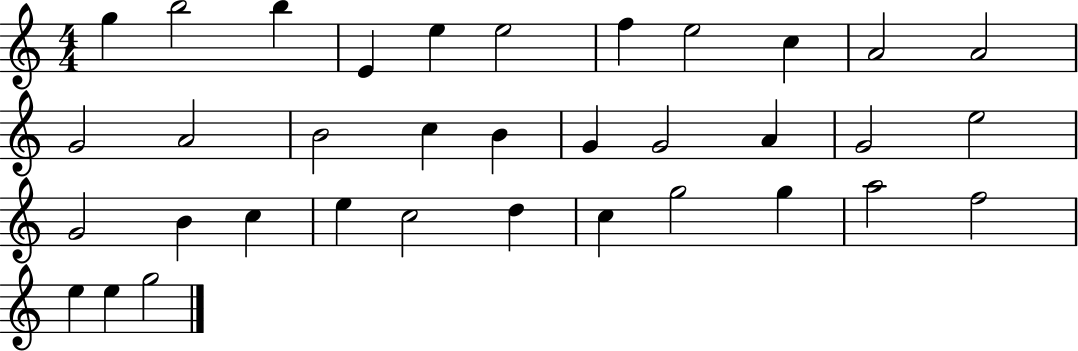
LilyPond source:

{
  \clef treble
  \numericTimeSignature
  \time 4/4
  \key c \major
  g''4 b''2 b''4 | e'4 e''4 e''2 | f''4 e''2 c''4 | a'2 a'2 | \break g'2 a'2 | b'2 c''4 b'4 | g'4 g'2 a'4 | g'2 e''2 | \break g'2 b'4 c''4 | e''4 c''2 d''4 | c''4 g''2 g''4 | a''2 f''2 | \break e''4 e''4 g''2 | \bar "|."
}